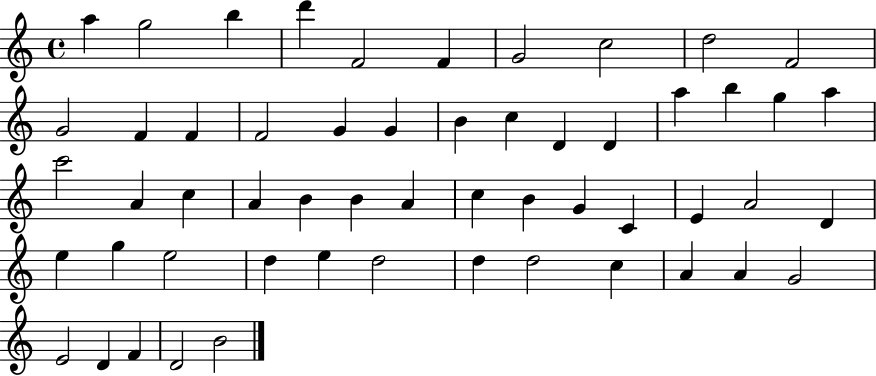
X:1
T:
M:C
L:1/8
K:C
a2 g4 b2 | d'2 F4 F2 | G4 c4 | d4 F4 |
G4 F2 F2 | F4 G2 G2 | B2 c2 D2 D2 | a2 b2 g2 a2 |
c'4 A2 c2 | A2 B2 B2 A2 | c2 B2 G2 C2 | E2 A4 D2 |
e2 g2 e4 | d2 e2 d4 | d2 d4 c2 | A2 A2 G4 |
E4 D2 F2 | D4 B4 |]